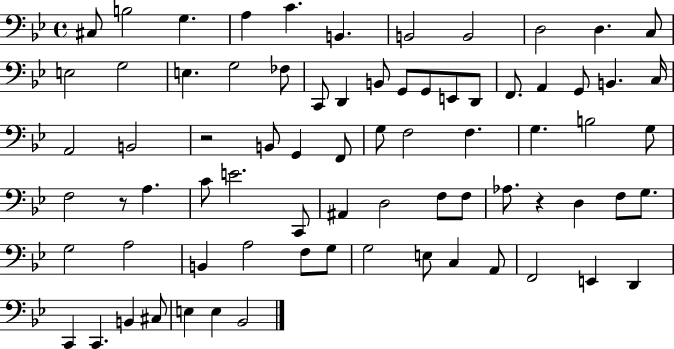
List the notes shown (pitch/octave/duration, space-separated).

C#3/e B3/h G3/q. A3/q C4/q. B2/q. B2/h B2/h D3/h D3/q. C3/e E3/h G3/h E3/q. G3/h Fb3/e C2/e D2/q B2/e G2/e G2/e E2/e D2/e F2/e. A2/q G2/e B2/q. C3/s A2/h B2/h R/h B2/e G2/q F2/e G3/e F3/h F3/q. G3/q. B3/h G3/e F3/h R/e A3/q. C4/e E4/h. C2/e A#2/q D3/h F3/e F3/e Ab3/e. R/q D3/q F3/e G3/e. G3/h A3/h B2/q A3/h F3/e G3/e G3/h E3/e C3/q A2/e F2/h E2/q D2/q C2/q C2/q. B2/q C#3/e E3/q E3/q Bb2/h